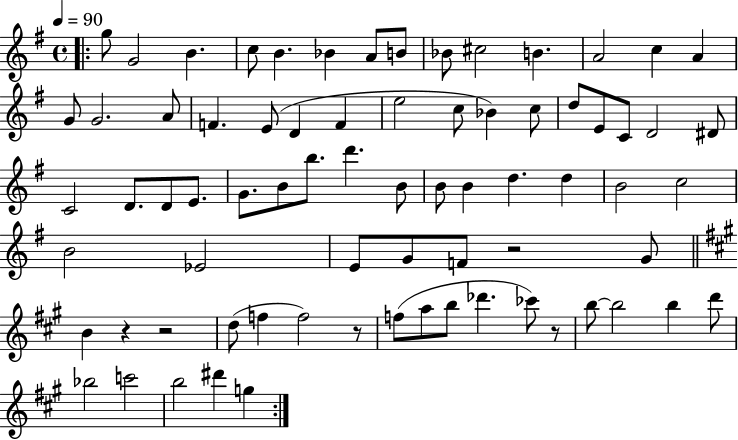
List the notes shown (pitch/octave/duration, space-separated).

G5/e G4/h B4/q. C5/e B4/q. Bb4/q A4/e B4/e Bb4/e C#5/h B4/q. A4/h C5/q A4/q G4/e G4/h. A4/e F4/q. E4/e D4/q F4/q E5/h C5/e Bb4/q C5/e D5/e E4/e C4/e D4/h D#4/e C4/h D4/e. D4/e E4/e. G4/e. B4/e B5/e. D6/q. B4/e B4/e B4/q D5/q. D5/q B4/h C5/h B4/h Eb4/h E4/e G4/e F4/e R/h G4/e B4/q R/q R/h D5/e F5/q F5/h R/e F5/e A5/e B5/e Db6/q. Cb6/e R/e B5/e B5/h B5/q D6/e Bb5/h C6/h B5/h D#6/q G5/q